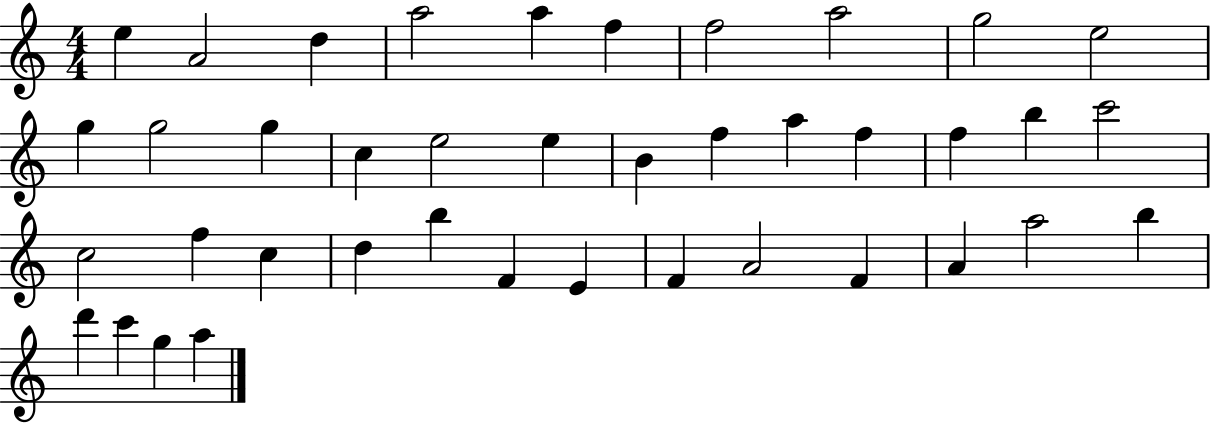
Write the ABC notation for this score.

X:1
T:
M:4/4
L:1/8
K:C
e2 A4 d2 | a4 a2 f2 | f4 a4 | g4 e4 |
g2 g4 g2 | c2 e4 e2 | B2 f2 a2 f2 | f2 b2 c'4 |
c4 f2 c2 | d2 b2 F2 E2 | F2 A4 F2 | A2 a4 b2 |
d'2 c'2 g2 a2 |]